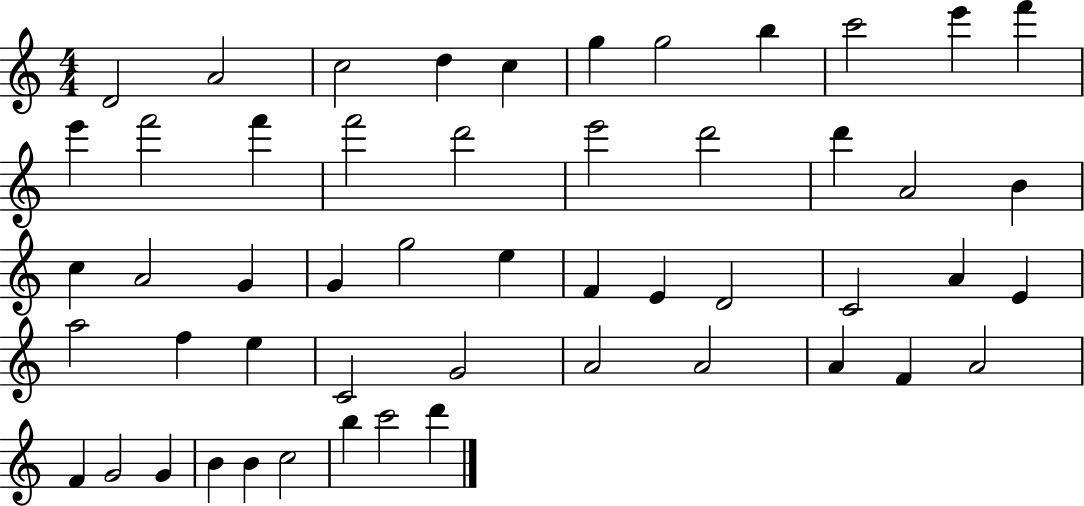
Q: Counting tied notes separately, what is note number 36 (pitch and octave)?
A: E5